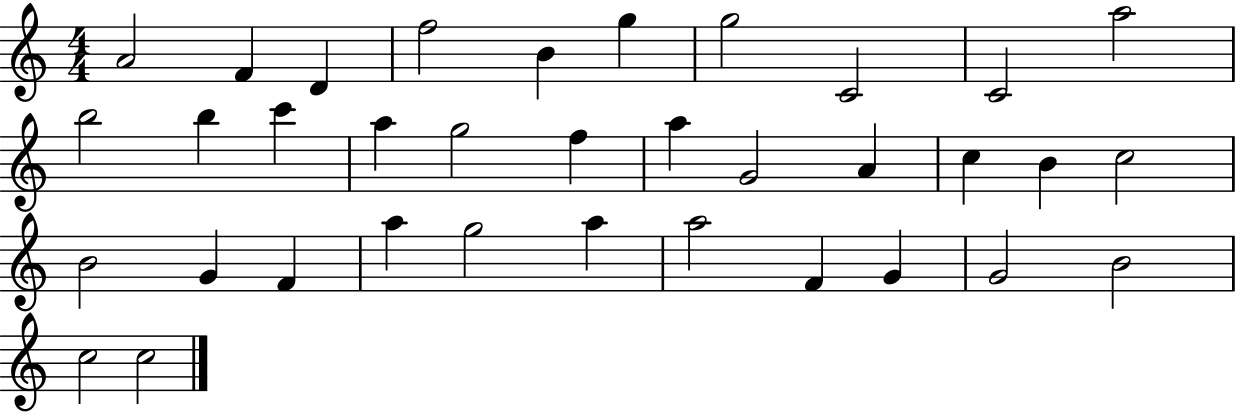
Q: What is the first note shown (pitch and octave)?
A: A4